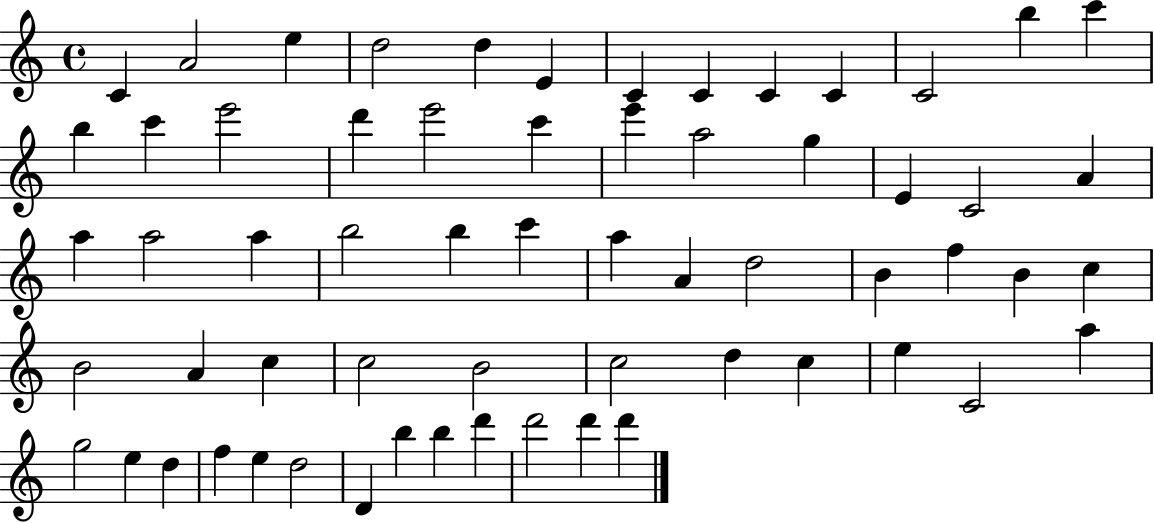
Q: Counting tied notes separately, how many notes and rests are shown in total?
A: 62